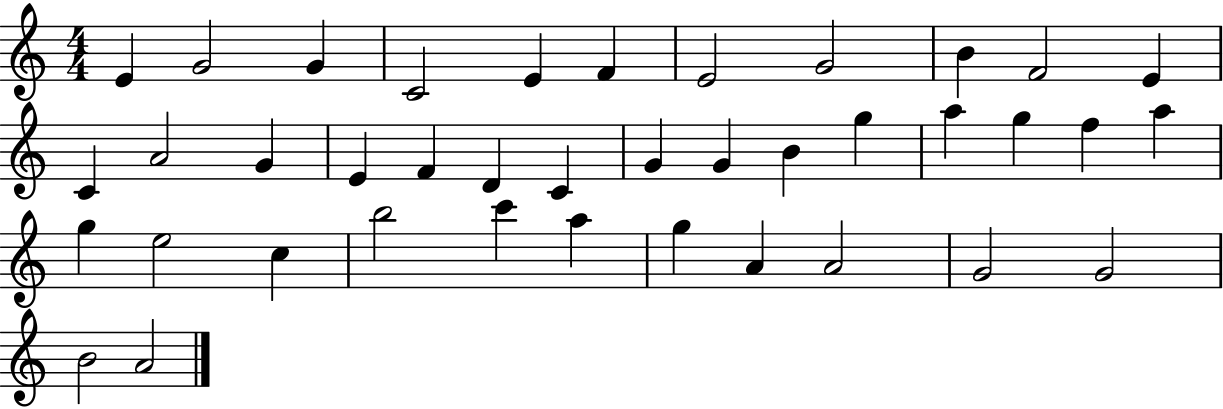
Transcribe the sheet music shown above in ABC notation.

X:1
T:
M:4/4
L:1/8
K:C
E2 G4 G2 | C4 E2 F2 | E4 G4 | B2 F4 E2 |
C2 A4 G2 | E2 F2 D2 C2 | G2 G2 B2 g2 | a2 g2 f2 a2 |
g2 e4 c2 | b4 c'2 a2 | g2 A2 A4 | G4 G4 |
B4 A4 |]